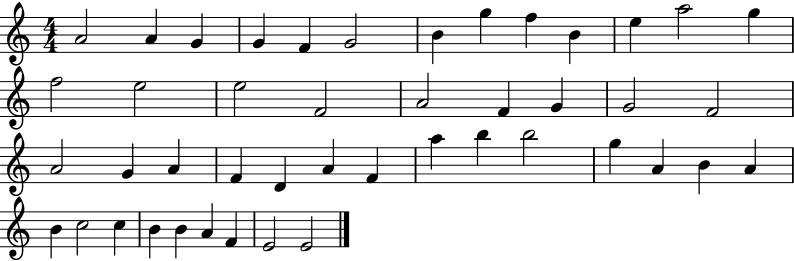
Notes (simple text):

A4/h A4/q G4/q G4/q F4/q G4/h B4/q G5/q F5/q B4/q E5/q A5/h G5/q F5/h E5/h E5/h F4/h A4/h F4/q G4/q G4/h F4/h A4/h G4/q A4/q F4/q D4/q A4/q F4/q A5/q B5/q B5/h G5/q A4/q B4/q A4/q B4/q C5/h C5/q B4/q B4/q A4/q F4/q E4/h E4/h